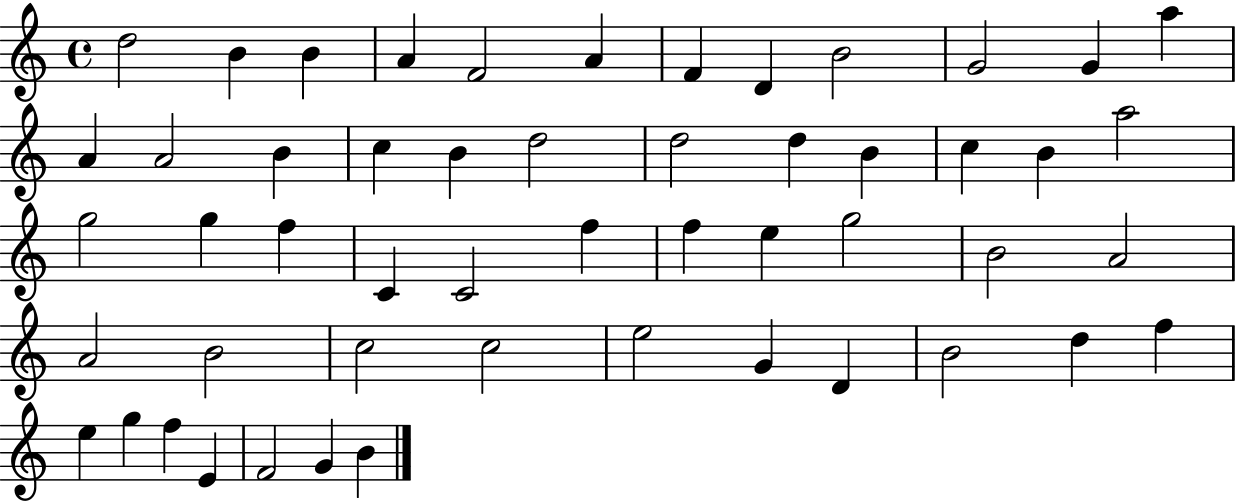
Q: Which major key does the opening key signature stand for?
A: C major